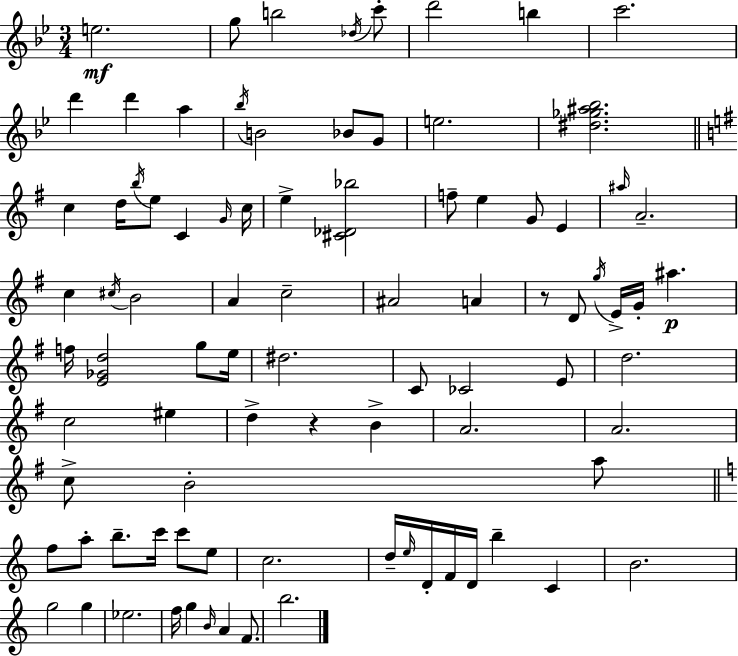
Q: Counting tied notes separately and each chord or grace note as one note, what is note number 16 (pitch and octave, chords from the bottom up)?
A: E5